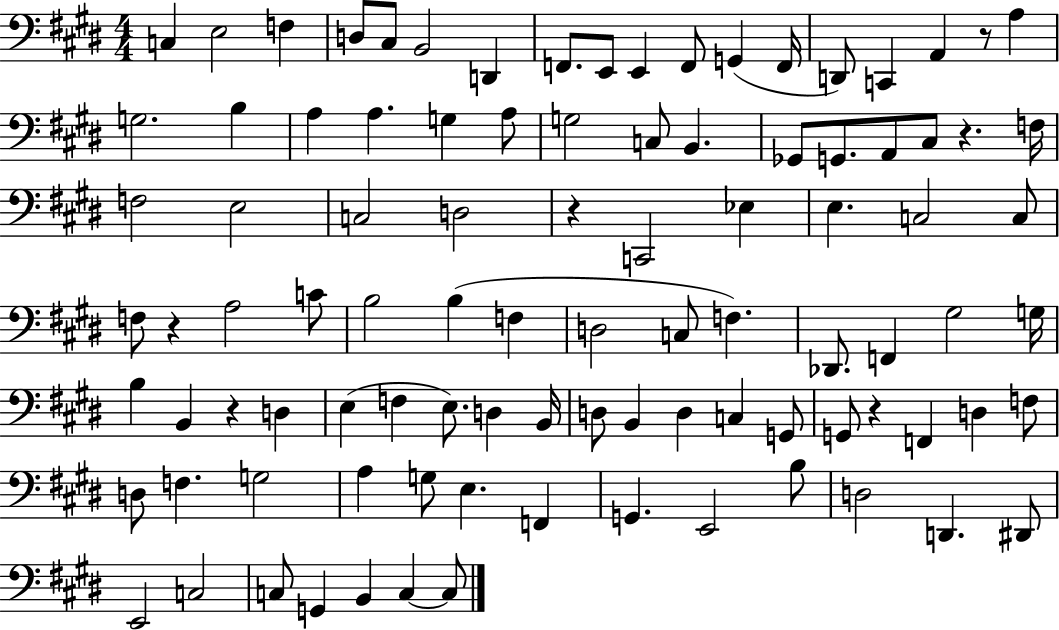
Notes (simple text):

C3/q E3/h F3/q D3/e C#3/e B2/h D2/q F2/e. E2/e E2/q F2/e G2/q F2/s D2/e C2/q A2/q R/e A3/q G3/h. B3/q A3/q A3/q. G3/q A3/e G3/h C3/e B2/q. Gb2/e G2/e. A2/e C#3/e R/q. F3/s F3/h E3/h C3/h D3/h R/q C2/h Eb3/q E3/q. C3/h C3/e F3/e R/q A3/h C4/e B3/h B3/q F3/q D3/h C3/e F3/q. Db2/e. F2/q G#3/h G3/s B3/q B2/q R/q D3/q E3/q F3/q E3/e. D3/q B2/s D3/e B2/q D3/q C3/q G2/e G2/e R/q F2/q D3/q F3/e D3/e F3/q. G3/h A3/q G3/e E3/q. F2/q G2/q. E2/h B3/e D3/h D2/q. D#2/e E2/h C3/h C3/e G2/q B2/q C3/q C3/e